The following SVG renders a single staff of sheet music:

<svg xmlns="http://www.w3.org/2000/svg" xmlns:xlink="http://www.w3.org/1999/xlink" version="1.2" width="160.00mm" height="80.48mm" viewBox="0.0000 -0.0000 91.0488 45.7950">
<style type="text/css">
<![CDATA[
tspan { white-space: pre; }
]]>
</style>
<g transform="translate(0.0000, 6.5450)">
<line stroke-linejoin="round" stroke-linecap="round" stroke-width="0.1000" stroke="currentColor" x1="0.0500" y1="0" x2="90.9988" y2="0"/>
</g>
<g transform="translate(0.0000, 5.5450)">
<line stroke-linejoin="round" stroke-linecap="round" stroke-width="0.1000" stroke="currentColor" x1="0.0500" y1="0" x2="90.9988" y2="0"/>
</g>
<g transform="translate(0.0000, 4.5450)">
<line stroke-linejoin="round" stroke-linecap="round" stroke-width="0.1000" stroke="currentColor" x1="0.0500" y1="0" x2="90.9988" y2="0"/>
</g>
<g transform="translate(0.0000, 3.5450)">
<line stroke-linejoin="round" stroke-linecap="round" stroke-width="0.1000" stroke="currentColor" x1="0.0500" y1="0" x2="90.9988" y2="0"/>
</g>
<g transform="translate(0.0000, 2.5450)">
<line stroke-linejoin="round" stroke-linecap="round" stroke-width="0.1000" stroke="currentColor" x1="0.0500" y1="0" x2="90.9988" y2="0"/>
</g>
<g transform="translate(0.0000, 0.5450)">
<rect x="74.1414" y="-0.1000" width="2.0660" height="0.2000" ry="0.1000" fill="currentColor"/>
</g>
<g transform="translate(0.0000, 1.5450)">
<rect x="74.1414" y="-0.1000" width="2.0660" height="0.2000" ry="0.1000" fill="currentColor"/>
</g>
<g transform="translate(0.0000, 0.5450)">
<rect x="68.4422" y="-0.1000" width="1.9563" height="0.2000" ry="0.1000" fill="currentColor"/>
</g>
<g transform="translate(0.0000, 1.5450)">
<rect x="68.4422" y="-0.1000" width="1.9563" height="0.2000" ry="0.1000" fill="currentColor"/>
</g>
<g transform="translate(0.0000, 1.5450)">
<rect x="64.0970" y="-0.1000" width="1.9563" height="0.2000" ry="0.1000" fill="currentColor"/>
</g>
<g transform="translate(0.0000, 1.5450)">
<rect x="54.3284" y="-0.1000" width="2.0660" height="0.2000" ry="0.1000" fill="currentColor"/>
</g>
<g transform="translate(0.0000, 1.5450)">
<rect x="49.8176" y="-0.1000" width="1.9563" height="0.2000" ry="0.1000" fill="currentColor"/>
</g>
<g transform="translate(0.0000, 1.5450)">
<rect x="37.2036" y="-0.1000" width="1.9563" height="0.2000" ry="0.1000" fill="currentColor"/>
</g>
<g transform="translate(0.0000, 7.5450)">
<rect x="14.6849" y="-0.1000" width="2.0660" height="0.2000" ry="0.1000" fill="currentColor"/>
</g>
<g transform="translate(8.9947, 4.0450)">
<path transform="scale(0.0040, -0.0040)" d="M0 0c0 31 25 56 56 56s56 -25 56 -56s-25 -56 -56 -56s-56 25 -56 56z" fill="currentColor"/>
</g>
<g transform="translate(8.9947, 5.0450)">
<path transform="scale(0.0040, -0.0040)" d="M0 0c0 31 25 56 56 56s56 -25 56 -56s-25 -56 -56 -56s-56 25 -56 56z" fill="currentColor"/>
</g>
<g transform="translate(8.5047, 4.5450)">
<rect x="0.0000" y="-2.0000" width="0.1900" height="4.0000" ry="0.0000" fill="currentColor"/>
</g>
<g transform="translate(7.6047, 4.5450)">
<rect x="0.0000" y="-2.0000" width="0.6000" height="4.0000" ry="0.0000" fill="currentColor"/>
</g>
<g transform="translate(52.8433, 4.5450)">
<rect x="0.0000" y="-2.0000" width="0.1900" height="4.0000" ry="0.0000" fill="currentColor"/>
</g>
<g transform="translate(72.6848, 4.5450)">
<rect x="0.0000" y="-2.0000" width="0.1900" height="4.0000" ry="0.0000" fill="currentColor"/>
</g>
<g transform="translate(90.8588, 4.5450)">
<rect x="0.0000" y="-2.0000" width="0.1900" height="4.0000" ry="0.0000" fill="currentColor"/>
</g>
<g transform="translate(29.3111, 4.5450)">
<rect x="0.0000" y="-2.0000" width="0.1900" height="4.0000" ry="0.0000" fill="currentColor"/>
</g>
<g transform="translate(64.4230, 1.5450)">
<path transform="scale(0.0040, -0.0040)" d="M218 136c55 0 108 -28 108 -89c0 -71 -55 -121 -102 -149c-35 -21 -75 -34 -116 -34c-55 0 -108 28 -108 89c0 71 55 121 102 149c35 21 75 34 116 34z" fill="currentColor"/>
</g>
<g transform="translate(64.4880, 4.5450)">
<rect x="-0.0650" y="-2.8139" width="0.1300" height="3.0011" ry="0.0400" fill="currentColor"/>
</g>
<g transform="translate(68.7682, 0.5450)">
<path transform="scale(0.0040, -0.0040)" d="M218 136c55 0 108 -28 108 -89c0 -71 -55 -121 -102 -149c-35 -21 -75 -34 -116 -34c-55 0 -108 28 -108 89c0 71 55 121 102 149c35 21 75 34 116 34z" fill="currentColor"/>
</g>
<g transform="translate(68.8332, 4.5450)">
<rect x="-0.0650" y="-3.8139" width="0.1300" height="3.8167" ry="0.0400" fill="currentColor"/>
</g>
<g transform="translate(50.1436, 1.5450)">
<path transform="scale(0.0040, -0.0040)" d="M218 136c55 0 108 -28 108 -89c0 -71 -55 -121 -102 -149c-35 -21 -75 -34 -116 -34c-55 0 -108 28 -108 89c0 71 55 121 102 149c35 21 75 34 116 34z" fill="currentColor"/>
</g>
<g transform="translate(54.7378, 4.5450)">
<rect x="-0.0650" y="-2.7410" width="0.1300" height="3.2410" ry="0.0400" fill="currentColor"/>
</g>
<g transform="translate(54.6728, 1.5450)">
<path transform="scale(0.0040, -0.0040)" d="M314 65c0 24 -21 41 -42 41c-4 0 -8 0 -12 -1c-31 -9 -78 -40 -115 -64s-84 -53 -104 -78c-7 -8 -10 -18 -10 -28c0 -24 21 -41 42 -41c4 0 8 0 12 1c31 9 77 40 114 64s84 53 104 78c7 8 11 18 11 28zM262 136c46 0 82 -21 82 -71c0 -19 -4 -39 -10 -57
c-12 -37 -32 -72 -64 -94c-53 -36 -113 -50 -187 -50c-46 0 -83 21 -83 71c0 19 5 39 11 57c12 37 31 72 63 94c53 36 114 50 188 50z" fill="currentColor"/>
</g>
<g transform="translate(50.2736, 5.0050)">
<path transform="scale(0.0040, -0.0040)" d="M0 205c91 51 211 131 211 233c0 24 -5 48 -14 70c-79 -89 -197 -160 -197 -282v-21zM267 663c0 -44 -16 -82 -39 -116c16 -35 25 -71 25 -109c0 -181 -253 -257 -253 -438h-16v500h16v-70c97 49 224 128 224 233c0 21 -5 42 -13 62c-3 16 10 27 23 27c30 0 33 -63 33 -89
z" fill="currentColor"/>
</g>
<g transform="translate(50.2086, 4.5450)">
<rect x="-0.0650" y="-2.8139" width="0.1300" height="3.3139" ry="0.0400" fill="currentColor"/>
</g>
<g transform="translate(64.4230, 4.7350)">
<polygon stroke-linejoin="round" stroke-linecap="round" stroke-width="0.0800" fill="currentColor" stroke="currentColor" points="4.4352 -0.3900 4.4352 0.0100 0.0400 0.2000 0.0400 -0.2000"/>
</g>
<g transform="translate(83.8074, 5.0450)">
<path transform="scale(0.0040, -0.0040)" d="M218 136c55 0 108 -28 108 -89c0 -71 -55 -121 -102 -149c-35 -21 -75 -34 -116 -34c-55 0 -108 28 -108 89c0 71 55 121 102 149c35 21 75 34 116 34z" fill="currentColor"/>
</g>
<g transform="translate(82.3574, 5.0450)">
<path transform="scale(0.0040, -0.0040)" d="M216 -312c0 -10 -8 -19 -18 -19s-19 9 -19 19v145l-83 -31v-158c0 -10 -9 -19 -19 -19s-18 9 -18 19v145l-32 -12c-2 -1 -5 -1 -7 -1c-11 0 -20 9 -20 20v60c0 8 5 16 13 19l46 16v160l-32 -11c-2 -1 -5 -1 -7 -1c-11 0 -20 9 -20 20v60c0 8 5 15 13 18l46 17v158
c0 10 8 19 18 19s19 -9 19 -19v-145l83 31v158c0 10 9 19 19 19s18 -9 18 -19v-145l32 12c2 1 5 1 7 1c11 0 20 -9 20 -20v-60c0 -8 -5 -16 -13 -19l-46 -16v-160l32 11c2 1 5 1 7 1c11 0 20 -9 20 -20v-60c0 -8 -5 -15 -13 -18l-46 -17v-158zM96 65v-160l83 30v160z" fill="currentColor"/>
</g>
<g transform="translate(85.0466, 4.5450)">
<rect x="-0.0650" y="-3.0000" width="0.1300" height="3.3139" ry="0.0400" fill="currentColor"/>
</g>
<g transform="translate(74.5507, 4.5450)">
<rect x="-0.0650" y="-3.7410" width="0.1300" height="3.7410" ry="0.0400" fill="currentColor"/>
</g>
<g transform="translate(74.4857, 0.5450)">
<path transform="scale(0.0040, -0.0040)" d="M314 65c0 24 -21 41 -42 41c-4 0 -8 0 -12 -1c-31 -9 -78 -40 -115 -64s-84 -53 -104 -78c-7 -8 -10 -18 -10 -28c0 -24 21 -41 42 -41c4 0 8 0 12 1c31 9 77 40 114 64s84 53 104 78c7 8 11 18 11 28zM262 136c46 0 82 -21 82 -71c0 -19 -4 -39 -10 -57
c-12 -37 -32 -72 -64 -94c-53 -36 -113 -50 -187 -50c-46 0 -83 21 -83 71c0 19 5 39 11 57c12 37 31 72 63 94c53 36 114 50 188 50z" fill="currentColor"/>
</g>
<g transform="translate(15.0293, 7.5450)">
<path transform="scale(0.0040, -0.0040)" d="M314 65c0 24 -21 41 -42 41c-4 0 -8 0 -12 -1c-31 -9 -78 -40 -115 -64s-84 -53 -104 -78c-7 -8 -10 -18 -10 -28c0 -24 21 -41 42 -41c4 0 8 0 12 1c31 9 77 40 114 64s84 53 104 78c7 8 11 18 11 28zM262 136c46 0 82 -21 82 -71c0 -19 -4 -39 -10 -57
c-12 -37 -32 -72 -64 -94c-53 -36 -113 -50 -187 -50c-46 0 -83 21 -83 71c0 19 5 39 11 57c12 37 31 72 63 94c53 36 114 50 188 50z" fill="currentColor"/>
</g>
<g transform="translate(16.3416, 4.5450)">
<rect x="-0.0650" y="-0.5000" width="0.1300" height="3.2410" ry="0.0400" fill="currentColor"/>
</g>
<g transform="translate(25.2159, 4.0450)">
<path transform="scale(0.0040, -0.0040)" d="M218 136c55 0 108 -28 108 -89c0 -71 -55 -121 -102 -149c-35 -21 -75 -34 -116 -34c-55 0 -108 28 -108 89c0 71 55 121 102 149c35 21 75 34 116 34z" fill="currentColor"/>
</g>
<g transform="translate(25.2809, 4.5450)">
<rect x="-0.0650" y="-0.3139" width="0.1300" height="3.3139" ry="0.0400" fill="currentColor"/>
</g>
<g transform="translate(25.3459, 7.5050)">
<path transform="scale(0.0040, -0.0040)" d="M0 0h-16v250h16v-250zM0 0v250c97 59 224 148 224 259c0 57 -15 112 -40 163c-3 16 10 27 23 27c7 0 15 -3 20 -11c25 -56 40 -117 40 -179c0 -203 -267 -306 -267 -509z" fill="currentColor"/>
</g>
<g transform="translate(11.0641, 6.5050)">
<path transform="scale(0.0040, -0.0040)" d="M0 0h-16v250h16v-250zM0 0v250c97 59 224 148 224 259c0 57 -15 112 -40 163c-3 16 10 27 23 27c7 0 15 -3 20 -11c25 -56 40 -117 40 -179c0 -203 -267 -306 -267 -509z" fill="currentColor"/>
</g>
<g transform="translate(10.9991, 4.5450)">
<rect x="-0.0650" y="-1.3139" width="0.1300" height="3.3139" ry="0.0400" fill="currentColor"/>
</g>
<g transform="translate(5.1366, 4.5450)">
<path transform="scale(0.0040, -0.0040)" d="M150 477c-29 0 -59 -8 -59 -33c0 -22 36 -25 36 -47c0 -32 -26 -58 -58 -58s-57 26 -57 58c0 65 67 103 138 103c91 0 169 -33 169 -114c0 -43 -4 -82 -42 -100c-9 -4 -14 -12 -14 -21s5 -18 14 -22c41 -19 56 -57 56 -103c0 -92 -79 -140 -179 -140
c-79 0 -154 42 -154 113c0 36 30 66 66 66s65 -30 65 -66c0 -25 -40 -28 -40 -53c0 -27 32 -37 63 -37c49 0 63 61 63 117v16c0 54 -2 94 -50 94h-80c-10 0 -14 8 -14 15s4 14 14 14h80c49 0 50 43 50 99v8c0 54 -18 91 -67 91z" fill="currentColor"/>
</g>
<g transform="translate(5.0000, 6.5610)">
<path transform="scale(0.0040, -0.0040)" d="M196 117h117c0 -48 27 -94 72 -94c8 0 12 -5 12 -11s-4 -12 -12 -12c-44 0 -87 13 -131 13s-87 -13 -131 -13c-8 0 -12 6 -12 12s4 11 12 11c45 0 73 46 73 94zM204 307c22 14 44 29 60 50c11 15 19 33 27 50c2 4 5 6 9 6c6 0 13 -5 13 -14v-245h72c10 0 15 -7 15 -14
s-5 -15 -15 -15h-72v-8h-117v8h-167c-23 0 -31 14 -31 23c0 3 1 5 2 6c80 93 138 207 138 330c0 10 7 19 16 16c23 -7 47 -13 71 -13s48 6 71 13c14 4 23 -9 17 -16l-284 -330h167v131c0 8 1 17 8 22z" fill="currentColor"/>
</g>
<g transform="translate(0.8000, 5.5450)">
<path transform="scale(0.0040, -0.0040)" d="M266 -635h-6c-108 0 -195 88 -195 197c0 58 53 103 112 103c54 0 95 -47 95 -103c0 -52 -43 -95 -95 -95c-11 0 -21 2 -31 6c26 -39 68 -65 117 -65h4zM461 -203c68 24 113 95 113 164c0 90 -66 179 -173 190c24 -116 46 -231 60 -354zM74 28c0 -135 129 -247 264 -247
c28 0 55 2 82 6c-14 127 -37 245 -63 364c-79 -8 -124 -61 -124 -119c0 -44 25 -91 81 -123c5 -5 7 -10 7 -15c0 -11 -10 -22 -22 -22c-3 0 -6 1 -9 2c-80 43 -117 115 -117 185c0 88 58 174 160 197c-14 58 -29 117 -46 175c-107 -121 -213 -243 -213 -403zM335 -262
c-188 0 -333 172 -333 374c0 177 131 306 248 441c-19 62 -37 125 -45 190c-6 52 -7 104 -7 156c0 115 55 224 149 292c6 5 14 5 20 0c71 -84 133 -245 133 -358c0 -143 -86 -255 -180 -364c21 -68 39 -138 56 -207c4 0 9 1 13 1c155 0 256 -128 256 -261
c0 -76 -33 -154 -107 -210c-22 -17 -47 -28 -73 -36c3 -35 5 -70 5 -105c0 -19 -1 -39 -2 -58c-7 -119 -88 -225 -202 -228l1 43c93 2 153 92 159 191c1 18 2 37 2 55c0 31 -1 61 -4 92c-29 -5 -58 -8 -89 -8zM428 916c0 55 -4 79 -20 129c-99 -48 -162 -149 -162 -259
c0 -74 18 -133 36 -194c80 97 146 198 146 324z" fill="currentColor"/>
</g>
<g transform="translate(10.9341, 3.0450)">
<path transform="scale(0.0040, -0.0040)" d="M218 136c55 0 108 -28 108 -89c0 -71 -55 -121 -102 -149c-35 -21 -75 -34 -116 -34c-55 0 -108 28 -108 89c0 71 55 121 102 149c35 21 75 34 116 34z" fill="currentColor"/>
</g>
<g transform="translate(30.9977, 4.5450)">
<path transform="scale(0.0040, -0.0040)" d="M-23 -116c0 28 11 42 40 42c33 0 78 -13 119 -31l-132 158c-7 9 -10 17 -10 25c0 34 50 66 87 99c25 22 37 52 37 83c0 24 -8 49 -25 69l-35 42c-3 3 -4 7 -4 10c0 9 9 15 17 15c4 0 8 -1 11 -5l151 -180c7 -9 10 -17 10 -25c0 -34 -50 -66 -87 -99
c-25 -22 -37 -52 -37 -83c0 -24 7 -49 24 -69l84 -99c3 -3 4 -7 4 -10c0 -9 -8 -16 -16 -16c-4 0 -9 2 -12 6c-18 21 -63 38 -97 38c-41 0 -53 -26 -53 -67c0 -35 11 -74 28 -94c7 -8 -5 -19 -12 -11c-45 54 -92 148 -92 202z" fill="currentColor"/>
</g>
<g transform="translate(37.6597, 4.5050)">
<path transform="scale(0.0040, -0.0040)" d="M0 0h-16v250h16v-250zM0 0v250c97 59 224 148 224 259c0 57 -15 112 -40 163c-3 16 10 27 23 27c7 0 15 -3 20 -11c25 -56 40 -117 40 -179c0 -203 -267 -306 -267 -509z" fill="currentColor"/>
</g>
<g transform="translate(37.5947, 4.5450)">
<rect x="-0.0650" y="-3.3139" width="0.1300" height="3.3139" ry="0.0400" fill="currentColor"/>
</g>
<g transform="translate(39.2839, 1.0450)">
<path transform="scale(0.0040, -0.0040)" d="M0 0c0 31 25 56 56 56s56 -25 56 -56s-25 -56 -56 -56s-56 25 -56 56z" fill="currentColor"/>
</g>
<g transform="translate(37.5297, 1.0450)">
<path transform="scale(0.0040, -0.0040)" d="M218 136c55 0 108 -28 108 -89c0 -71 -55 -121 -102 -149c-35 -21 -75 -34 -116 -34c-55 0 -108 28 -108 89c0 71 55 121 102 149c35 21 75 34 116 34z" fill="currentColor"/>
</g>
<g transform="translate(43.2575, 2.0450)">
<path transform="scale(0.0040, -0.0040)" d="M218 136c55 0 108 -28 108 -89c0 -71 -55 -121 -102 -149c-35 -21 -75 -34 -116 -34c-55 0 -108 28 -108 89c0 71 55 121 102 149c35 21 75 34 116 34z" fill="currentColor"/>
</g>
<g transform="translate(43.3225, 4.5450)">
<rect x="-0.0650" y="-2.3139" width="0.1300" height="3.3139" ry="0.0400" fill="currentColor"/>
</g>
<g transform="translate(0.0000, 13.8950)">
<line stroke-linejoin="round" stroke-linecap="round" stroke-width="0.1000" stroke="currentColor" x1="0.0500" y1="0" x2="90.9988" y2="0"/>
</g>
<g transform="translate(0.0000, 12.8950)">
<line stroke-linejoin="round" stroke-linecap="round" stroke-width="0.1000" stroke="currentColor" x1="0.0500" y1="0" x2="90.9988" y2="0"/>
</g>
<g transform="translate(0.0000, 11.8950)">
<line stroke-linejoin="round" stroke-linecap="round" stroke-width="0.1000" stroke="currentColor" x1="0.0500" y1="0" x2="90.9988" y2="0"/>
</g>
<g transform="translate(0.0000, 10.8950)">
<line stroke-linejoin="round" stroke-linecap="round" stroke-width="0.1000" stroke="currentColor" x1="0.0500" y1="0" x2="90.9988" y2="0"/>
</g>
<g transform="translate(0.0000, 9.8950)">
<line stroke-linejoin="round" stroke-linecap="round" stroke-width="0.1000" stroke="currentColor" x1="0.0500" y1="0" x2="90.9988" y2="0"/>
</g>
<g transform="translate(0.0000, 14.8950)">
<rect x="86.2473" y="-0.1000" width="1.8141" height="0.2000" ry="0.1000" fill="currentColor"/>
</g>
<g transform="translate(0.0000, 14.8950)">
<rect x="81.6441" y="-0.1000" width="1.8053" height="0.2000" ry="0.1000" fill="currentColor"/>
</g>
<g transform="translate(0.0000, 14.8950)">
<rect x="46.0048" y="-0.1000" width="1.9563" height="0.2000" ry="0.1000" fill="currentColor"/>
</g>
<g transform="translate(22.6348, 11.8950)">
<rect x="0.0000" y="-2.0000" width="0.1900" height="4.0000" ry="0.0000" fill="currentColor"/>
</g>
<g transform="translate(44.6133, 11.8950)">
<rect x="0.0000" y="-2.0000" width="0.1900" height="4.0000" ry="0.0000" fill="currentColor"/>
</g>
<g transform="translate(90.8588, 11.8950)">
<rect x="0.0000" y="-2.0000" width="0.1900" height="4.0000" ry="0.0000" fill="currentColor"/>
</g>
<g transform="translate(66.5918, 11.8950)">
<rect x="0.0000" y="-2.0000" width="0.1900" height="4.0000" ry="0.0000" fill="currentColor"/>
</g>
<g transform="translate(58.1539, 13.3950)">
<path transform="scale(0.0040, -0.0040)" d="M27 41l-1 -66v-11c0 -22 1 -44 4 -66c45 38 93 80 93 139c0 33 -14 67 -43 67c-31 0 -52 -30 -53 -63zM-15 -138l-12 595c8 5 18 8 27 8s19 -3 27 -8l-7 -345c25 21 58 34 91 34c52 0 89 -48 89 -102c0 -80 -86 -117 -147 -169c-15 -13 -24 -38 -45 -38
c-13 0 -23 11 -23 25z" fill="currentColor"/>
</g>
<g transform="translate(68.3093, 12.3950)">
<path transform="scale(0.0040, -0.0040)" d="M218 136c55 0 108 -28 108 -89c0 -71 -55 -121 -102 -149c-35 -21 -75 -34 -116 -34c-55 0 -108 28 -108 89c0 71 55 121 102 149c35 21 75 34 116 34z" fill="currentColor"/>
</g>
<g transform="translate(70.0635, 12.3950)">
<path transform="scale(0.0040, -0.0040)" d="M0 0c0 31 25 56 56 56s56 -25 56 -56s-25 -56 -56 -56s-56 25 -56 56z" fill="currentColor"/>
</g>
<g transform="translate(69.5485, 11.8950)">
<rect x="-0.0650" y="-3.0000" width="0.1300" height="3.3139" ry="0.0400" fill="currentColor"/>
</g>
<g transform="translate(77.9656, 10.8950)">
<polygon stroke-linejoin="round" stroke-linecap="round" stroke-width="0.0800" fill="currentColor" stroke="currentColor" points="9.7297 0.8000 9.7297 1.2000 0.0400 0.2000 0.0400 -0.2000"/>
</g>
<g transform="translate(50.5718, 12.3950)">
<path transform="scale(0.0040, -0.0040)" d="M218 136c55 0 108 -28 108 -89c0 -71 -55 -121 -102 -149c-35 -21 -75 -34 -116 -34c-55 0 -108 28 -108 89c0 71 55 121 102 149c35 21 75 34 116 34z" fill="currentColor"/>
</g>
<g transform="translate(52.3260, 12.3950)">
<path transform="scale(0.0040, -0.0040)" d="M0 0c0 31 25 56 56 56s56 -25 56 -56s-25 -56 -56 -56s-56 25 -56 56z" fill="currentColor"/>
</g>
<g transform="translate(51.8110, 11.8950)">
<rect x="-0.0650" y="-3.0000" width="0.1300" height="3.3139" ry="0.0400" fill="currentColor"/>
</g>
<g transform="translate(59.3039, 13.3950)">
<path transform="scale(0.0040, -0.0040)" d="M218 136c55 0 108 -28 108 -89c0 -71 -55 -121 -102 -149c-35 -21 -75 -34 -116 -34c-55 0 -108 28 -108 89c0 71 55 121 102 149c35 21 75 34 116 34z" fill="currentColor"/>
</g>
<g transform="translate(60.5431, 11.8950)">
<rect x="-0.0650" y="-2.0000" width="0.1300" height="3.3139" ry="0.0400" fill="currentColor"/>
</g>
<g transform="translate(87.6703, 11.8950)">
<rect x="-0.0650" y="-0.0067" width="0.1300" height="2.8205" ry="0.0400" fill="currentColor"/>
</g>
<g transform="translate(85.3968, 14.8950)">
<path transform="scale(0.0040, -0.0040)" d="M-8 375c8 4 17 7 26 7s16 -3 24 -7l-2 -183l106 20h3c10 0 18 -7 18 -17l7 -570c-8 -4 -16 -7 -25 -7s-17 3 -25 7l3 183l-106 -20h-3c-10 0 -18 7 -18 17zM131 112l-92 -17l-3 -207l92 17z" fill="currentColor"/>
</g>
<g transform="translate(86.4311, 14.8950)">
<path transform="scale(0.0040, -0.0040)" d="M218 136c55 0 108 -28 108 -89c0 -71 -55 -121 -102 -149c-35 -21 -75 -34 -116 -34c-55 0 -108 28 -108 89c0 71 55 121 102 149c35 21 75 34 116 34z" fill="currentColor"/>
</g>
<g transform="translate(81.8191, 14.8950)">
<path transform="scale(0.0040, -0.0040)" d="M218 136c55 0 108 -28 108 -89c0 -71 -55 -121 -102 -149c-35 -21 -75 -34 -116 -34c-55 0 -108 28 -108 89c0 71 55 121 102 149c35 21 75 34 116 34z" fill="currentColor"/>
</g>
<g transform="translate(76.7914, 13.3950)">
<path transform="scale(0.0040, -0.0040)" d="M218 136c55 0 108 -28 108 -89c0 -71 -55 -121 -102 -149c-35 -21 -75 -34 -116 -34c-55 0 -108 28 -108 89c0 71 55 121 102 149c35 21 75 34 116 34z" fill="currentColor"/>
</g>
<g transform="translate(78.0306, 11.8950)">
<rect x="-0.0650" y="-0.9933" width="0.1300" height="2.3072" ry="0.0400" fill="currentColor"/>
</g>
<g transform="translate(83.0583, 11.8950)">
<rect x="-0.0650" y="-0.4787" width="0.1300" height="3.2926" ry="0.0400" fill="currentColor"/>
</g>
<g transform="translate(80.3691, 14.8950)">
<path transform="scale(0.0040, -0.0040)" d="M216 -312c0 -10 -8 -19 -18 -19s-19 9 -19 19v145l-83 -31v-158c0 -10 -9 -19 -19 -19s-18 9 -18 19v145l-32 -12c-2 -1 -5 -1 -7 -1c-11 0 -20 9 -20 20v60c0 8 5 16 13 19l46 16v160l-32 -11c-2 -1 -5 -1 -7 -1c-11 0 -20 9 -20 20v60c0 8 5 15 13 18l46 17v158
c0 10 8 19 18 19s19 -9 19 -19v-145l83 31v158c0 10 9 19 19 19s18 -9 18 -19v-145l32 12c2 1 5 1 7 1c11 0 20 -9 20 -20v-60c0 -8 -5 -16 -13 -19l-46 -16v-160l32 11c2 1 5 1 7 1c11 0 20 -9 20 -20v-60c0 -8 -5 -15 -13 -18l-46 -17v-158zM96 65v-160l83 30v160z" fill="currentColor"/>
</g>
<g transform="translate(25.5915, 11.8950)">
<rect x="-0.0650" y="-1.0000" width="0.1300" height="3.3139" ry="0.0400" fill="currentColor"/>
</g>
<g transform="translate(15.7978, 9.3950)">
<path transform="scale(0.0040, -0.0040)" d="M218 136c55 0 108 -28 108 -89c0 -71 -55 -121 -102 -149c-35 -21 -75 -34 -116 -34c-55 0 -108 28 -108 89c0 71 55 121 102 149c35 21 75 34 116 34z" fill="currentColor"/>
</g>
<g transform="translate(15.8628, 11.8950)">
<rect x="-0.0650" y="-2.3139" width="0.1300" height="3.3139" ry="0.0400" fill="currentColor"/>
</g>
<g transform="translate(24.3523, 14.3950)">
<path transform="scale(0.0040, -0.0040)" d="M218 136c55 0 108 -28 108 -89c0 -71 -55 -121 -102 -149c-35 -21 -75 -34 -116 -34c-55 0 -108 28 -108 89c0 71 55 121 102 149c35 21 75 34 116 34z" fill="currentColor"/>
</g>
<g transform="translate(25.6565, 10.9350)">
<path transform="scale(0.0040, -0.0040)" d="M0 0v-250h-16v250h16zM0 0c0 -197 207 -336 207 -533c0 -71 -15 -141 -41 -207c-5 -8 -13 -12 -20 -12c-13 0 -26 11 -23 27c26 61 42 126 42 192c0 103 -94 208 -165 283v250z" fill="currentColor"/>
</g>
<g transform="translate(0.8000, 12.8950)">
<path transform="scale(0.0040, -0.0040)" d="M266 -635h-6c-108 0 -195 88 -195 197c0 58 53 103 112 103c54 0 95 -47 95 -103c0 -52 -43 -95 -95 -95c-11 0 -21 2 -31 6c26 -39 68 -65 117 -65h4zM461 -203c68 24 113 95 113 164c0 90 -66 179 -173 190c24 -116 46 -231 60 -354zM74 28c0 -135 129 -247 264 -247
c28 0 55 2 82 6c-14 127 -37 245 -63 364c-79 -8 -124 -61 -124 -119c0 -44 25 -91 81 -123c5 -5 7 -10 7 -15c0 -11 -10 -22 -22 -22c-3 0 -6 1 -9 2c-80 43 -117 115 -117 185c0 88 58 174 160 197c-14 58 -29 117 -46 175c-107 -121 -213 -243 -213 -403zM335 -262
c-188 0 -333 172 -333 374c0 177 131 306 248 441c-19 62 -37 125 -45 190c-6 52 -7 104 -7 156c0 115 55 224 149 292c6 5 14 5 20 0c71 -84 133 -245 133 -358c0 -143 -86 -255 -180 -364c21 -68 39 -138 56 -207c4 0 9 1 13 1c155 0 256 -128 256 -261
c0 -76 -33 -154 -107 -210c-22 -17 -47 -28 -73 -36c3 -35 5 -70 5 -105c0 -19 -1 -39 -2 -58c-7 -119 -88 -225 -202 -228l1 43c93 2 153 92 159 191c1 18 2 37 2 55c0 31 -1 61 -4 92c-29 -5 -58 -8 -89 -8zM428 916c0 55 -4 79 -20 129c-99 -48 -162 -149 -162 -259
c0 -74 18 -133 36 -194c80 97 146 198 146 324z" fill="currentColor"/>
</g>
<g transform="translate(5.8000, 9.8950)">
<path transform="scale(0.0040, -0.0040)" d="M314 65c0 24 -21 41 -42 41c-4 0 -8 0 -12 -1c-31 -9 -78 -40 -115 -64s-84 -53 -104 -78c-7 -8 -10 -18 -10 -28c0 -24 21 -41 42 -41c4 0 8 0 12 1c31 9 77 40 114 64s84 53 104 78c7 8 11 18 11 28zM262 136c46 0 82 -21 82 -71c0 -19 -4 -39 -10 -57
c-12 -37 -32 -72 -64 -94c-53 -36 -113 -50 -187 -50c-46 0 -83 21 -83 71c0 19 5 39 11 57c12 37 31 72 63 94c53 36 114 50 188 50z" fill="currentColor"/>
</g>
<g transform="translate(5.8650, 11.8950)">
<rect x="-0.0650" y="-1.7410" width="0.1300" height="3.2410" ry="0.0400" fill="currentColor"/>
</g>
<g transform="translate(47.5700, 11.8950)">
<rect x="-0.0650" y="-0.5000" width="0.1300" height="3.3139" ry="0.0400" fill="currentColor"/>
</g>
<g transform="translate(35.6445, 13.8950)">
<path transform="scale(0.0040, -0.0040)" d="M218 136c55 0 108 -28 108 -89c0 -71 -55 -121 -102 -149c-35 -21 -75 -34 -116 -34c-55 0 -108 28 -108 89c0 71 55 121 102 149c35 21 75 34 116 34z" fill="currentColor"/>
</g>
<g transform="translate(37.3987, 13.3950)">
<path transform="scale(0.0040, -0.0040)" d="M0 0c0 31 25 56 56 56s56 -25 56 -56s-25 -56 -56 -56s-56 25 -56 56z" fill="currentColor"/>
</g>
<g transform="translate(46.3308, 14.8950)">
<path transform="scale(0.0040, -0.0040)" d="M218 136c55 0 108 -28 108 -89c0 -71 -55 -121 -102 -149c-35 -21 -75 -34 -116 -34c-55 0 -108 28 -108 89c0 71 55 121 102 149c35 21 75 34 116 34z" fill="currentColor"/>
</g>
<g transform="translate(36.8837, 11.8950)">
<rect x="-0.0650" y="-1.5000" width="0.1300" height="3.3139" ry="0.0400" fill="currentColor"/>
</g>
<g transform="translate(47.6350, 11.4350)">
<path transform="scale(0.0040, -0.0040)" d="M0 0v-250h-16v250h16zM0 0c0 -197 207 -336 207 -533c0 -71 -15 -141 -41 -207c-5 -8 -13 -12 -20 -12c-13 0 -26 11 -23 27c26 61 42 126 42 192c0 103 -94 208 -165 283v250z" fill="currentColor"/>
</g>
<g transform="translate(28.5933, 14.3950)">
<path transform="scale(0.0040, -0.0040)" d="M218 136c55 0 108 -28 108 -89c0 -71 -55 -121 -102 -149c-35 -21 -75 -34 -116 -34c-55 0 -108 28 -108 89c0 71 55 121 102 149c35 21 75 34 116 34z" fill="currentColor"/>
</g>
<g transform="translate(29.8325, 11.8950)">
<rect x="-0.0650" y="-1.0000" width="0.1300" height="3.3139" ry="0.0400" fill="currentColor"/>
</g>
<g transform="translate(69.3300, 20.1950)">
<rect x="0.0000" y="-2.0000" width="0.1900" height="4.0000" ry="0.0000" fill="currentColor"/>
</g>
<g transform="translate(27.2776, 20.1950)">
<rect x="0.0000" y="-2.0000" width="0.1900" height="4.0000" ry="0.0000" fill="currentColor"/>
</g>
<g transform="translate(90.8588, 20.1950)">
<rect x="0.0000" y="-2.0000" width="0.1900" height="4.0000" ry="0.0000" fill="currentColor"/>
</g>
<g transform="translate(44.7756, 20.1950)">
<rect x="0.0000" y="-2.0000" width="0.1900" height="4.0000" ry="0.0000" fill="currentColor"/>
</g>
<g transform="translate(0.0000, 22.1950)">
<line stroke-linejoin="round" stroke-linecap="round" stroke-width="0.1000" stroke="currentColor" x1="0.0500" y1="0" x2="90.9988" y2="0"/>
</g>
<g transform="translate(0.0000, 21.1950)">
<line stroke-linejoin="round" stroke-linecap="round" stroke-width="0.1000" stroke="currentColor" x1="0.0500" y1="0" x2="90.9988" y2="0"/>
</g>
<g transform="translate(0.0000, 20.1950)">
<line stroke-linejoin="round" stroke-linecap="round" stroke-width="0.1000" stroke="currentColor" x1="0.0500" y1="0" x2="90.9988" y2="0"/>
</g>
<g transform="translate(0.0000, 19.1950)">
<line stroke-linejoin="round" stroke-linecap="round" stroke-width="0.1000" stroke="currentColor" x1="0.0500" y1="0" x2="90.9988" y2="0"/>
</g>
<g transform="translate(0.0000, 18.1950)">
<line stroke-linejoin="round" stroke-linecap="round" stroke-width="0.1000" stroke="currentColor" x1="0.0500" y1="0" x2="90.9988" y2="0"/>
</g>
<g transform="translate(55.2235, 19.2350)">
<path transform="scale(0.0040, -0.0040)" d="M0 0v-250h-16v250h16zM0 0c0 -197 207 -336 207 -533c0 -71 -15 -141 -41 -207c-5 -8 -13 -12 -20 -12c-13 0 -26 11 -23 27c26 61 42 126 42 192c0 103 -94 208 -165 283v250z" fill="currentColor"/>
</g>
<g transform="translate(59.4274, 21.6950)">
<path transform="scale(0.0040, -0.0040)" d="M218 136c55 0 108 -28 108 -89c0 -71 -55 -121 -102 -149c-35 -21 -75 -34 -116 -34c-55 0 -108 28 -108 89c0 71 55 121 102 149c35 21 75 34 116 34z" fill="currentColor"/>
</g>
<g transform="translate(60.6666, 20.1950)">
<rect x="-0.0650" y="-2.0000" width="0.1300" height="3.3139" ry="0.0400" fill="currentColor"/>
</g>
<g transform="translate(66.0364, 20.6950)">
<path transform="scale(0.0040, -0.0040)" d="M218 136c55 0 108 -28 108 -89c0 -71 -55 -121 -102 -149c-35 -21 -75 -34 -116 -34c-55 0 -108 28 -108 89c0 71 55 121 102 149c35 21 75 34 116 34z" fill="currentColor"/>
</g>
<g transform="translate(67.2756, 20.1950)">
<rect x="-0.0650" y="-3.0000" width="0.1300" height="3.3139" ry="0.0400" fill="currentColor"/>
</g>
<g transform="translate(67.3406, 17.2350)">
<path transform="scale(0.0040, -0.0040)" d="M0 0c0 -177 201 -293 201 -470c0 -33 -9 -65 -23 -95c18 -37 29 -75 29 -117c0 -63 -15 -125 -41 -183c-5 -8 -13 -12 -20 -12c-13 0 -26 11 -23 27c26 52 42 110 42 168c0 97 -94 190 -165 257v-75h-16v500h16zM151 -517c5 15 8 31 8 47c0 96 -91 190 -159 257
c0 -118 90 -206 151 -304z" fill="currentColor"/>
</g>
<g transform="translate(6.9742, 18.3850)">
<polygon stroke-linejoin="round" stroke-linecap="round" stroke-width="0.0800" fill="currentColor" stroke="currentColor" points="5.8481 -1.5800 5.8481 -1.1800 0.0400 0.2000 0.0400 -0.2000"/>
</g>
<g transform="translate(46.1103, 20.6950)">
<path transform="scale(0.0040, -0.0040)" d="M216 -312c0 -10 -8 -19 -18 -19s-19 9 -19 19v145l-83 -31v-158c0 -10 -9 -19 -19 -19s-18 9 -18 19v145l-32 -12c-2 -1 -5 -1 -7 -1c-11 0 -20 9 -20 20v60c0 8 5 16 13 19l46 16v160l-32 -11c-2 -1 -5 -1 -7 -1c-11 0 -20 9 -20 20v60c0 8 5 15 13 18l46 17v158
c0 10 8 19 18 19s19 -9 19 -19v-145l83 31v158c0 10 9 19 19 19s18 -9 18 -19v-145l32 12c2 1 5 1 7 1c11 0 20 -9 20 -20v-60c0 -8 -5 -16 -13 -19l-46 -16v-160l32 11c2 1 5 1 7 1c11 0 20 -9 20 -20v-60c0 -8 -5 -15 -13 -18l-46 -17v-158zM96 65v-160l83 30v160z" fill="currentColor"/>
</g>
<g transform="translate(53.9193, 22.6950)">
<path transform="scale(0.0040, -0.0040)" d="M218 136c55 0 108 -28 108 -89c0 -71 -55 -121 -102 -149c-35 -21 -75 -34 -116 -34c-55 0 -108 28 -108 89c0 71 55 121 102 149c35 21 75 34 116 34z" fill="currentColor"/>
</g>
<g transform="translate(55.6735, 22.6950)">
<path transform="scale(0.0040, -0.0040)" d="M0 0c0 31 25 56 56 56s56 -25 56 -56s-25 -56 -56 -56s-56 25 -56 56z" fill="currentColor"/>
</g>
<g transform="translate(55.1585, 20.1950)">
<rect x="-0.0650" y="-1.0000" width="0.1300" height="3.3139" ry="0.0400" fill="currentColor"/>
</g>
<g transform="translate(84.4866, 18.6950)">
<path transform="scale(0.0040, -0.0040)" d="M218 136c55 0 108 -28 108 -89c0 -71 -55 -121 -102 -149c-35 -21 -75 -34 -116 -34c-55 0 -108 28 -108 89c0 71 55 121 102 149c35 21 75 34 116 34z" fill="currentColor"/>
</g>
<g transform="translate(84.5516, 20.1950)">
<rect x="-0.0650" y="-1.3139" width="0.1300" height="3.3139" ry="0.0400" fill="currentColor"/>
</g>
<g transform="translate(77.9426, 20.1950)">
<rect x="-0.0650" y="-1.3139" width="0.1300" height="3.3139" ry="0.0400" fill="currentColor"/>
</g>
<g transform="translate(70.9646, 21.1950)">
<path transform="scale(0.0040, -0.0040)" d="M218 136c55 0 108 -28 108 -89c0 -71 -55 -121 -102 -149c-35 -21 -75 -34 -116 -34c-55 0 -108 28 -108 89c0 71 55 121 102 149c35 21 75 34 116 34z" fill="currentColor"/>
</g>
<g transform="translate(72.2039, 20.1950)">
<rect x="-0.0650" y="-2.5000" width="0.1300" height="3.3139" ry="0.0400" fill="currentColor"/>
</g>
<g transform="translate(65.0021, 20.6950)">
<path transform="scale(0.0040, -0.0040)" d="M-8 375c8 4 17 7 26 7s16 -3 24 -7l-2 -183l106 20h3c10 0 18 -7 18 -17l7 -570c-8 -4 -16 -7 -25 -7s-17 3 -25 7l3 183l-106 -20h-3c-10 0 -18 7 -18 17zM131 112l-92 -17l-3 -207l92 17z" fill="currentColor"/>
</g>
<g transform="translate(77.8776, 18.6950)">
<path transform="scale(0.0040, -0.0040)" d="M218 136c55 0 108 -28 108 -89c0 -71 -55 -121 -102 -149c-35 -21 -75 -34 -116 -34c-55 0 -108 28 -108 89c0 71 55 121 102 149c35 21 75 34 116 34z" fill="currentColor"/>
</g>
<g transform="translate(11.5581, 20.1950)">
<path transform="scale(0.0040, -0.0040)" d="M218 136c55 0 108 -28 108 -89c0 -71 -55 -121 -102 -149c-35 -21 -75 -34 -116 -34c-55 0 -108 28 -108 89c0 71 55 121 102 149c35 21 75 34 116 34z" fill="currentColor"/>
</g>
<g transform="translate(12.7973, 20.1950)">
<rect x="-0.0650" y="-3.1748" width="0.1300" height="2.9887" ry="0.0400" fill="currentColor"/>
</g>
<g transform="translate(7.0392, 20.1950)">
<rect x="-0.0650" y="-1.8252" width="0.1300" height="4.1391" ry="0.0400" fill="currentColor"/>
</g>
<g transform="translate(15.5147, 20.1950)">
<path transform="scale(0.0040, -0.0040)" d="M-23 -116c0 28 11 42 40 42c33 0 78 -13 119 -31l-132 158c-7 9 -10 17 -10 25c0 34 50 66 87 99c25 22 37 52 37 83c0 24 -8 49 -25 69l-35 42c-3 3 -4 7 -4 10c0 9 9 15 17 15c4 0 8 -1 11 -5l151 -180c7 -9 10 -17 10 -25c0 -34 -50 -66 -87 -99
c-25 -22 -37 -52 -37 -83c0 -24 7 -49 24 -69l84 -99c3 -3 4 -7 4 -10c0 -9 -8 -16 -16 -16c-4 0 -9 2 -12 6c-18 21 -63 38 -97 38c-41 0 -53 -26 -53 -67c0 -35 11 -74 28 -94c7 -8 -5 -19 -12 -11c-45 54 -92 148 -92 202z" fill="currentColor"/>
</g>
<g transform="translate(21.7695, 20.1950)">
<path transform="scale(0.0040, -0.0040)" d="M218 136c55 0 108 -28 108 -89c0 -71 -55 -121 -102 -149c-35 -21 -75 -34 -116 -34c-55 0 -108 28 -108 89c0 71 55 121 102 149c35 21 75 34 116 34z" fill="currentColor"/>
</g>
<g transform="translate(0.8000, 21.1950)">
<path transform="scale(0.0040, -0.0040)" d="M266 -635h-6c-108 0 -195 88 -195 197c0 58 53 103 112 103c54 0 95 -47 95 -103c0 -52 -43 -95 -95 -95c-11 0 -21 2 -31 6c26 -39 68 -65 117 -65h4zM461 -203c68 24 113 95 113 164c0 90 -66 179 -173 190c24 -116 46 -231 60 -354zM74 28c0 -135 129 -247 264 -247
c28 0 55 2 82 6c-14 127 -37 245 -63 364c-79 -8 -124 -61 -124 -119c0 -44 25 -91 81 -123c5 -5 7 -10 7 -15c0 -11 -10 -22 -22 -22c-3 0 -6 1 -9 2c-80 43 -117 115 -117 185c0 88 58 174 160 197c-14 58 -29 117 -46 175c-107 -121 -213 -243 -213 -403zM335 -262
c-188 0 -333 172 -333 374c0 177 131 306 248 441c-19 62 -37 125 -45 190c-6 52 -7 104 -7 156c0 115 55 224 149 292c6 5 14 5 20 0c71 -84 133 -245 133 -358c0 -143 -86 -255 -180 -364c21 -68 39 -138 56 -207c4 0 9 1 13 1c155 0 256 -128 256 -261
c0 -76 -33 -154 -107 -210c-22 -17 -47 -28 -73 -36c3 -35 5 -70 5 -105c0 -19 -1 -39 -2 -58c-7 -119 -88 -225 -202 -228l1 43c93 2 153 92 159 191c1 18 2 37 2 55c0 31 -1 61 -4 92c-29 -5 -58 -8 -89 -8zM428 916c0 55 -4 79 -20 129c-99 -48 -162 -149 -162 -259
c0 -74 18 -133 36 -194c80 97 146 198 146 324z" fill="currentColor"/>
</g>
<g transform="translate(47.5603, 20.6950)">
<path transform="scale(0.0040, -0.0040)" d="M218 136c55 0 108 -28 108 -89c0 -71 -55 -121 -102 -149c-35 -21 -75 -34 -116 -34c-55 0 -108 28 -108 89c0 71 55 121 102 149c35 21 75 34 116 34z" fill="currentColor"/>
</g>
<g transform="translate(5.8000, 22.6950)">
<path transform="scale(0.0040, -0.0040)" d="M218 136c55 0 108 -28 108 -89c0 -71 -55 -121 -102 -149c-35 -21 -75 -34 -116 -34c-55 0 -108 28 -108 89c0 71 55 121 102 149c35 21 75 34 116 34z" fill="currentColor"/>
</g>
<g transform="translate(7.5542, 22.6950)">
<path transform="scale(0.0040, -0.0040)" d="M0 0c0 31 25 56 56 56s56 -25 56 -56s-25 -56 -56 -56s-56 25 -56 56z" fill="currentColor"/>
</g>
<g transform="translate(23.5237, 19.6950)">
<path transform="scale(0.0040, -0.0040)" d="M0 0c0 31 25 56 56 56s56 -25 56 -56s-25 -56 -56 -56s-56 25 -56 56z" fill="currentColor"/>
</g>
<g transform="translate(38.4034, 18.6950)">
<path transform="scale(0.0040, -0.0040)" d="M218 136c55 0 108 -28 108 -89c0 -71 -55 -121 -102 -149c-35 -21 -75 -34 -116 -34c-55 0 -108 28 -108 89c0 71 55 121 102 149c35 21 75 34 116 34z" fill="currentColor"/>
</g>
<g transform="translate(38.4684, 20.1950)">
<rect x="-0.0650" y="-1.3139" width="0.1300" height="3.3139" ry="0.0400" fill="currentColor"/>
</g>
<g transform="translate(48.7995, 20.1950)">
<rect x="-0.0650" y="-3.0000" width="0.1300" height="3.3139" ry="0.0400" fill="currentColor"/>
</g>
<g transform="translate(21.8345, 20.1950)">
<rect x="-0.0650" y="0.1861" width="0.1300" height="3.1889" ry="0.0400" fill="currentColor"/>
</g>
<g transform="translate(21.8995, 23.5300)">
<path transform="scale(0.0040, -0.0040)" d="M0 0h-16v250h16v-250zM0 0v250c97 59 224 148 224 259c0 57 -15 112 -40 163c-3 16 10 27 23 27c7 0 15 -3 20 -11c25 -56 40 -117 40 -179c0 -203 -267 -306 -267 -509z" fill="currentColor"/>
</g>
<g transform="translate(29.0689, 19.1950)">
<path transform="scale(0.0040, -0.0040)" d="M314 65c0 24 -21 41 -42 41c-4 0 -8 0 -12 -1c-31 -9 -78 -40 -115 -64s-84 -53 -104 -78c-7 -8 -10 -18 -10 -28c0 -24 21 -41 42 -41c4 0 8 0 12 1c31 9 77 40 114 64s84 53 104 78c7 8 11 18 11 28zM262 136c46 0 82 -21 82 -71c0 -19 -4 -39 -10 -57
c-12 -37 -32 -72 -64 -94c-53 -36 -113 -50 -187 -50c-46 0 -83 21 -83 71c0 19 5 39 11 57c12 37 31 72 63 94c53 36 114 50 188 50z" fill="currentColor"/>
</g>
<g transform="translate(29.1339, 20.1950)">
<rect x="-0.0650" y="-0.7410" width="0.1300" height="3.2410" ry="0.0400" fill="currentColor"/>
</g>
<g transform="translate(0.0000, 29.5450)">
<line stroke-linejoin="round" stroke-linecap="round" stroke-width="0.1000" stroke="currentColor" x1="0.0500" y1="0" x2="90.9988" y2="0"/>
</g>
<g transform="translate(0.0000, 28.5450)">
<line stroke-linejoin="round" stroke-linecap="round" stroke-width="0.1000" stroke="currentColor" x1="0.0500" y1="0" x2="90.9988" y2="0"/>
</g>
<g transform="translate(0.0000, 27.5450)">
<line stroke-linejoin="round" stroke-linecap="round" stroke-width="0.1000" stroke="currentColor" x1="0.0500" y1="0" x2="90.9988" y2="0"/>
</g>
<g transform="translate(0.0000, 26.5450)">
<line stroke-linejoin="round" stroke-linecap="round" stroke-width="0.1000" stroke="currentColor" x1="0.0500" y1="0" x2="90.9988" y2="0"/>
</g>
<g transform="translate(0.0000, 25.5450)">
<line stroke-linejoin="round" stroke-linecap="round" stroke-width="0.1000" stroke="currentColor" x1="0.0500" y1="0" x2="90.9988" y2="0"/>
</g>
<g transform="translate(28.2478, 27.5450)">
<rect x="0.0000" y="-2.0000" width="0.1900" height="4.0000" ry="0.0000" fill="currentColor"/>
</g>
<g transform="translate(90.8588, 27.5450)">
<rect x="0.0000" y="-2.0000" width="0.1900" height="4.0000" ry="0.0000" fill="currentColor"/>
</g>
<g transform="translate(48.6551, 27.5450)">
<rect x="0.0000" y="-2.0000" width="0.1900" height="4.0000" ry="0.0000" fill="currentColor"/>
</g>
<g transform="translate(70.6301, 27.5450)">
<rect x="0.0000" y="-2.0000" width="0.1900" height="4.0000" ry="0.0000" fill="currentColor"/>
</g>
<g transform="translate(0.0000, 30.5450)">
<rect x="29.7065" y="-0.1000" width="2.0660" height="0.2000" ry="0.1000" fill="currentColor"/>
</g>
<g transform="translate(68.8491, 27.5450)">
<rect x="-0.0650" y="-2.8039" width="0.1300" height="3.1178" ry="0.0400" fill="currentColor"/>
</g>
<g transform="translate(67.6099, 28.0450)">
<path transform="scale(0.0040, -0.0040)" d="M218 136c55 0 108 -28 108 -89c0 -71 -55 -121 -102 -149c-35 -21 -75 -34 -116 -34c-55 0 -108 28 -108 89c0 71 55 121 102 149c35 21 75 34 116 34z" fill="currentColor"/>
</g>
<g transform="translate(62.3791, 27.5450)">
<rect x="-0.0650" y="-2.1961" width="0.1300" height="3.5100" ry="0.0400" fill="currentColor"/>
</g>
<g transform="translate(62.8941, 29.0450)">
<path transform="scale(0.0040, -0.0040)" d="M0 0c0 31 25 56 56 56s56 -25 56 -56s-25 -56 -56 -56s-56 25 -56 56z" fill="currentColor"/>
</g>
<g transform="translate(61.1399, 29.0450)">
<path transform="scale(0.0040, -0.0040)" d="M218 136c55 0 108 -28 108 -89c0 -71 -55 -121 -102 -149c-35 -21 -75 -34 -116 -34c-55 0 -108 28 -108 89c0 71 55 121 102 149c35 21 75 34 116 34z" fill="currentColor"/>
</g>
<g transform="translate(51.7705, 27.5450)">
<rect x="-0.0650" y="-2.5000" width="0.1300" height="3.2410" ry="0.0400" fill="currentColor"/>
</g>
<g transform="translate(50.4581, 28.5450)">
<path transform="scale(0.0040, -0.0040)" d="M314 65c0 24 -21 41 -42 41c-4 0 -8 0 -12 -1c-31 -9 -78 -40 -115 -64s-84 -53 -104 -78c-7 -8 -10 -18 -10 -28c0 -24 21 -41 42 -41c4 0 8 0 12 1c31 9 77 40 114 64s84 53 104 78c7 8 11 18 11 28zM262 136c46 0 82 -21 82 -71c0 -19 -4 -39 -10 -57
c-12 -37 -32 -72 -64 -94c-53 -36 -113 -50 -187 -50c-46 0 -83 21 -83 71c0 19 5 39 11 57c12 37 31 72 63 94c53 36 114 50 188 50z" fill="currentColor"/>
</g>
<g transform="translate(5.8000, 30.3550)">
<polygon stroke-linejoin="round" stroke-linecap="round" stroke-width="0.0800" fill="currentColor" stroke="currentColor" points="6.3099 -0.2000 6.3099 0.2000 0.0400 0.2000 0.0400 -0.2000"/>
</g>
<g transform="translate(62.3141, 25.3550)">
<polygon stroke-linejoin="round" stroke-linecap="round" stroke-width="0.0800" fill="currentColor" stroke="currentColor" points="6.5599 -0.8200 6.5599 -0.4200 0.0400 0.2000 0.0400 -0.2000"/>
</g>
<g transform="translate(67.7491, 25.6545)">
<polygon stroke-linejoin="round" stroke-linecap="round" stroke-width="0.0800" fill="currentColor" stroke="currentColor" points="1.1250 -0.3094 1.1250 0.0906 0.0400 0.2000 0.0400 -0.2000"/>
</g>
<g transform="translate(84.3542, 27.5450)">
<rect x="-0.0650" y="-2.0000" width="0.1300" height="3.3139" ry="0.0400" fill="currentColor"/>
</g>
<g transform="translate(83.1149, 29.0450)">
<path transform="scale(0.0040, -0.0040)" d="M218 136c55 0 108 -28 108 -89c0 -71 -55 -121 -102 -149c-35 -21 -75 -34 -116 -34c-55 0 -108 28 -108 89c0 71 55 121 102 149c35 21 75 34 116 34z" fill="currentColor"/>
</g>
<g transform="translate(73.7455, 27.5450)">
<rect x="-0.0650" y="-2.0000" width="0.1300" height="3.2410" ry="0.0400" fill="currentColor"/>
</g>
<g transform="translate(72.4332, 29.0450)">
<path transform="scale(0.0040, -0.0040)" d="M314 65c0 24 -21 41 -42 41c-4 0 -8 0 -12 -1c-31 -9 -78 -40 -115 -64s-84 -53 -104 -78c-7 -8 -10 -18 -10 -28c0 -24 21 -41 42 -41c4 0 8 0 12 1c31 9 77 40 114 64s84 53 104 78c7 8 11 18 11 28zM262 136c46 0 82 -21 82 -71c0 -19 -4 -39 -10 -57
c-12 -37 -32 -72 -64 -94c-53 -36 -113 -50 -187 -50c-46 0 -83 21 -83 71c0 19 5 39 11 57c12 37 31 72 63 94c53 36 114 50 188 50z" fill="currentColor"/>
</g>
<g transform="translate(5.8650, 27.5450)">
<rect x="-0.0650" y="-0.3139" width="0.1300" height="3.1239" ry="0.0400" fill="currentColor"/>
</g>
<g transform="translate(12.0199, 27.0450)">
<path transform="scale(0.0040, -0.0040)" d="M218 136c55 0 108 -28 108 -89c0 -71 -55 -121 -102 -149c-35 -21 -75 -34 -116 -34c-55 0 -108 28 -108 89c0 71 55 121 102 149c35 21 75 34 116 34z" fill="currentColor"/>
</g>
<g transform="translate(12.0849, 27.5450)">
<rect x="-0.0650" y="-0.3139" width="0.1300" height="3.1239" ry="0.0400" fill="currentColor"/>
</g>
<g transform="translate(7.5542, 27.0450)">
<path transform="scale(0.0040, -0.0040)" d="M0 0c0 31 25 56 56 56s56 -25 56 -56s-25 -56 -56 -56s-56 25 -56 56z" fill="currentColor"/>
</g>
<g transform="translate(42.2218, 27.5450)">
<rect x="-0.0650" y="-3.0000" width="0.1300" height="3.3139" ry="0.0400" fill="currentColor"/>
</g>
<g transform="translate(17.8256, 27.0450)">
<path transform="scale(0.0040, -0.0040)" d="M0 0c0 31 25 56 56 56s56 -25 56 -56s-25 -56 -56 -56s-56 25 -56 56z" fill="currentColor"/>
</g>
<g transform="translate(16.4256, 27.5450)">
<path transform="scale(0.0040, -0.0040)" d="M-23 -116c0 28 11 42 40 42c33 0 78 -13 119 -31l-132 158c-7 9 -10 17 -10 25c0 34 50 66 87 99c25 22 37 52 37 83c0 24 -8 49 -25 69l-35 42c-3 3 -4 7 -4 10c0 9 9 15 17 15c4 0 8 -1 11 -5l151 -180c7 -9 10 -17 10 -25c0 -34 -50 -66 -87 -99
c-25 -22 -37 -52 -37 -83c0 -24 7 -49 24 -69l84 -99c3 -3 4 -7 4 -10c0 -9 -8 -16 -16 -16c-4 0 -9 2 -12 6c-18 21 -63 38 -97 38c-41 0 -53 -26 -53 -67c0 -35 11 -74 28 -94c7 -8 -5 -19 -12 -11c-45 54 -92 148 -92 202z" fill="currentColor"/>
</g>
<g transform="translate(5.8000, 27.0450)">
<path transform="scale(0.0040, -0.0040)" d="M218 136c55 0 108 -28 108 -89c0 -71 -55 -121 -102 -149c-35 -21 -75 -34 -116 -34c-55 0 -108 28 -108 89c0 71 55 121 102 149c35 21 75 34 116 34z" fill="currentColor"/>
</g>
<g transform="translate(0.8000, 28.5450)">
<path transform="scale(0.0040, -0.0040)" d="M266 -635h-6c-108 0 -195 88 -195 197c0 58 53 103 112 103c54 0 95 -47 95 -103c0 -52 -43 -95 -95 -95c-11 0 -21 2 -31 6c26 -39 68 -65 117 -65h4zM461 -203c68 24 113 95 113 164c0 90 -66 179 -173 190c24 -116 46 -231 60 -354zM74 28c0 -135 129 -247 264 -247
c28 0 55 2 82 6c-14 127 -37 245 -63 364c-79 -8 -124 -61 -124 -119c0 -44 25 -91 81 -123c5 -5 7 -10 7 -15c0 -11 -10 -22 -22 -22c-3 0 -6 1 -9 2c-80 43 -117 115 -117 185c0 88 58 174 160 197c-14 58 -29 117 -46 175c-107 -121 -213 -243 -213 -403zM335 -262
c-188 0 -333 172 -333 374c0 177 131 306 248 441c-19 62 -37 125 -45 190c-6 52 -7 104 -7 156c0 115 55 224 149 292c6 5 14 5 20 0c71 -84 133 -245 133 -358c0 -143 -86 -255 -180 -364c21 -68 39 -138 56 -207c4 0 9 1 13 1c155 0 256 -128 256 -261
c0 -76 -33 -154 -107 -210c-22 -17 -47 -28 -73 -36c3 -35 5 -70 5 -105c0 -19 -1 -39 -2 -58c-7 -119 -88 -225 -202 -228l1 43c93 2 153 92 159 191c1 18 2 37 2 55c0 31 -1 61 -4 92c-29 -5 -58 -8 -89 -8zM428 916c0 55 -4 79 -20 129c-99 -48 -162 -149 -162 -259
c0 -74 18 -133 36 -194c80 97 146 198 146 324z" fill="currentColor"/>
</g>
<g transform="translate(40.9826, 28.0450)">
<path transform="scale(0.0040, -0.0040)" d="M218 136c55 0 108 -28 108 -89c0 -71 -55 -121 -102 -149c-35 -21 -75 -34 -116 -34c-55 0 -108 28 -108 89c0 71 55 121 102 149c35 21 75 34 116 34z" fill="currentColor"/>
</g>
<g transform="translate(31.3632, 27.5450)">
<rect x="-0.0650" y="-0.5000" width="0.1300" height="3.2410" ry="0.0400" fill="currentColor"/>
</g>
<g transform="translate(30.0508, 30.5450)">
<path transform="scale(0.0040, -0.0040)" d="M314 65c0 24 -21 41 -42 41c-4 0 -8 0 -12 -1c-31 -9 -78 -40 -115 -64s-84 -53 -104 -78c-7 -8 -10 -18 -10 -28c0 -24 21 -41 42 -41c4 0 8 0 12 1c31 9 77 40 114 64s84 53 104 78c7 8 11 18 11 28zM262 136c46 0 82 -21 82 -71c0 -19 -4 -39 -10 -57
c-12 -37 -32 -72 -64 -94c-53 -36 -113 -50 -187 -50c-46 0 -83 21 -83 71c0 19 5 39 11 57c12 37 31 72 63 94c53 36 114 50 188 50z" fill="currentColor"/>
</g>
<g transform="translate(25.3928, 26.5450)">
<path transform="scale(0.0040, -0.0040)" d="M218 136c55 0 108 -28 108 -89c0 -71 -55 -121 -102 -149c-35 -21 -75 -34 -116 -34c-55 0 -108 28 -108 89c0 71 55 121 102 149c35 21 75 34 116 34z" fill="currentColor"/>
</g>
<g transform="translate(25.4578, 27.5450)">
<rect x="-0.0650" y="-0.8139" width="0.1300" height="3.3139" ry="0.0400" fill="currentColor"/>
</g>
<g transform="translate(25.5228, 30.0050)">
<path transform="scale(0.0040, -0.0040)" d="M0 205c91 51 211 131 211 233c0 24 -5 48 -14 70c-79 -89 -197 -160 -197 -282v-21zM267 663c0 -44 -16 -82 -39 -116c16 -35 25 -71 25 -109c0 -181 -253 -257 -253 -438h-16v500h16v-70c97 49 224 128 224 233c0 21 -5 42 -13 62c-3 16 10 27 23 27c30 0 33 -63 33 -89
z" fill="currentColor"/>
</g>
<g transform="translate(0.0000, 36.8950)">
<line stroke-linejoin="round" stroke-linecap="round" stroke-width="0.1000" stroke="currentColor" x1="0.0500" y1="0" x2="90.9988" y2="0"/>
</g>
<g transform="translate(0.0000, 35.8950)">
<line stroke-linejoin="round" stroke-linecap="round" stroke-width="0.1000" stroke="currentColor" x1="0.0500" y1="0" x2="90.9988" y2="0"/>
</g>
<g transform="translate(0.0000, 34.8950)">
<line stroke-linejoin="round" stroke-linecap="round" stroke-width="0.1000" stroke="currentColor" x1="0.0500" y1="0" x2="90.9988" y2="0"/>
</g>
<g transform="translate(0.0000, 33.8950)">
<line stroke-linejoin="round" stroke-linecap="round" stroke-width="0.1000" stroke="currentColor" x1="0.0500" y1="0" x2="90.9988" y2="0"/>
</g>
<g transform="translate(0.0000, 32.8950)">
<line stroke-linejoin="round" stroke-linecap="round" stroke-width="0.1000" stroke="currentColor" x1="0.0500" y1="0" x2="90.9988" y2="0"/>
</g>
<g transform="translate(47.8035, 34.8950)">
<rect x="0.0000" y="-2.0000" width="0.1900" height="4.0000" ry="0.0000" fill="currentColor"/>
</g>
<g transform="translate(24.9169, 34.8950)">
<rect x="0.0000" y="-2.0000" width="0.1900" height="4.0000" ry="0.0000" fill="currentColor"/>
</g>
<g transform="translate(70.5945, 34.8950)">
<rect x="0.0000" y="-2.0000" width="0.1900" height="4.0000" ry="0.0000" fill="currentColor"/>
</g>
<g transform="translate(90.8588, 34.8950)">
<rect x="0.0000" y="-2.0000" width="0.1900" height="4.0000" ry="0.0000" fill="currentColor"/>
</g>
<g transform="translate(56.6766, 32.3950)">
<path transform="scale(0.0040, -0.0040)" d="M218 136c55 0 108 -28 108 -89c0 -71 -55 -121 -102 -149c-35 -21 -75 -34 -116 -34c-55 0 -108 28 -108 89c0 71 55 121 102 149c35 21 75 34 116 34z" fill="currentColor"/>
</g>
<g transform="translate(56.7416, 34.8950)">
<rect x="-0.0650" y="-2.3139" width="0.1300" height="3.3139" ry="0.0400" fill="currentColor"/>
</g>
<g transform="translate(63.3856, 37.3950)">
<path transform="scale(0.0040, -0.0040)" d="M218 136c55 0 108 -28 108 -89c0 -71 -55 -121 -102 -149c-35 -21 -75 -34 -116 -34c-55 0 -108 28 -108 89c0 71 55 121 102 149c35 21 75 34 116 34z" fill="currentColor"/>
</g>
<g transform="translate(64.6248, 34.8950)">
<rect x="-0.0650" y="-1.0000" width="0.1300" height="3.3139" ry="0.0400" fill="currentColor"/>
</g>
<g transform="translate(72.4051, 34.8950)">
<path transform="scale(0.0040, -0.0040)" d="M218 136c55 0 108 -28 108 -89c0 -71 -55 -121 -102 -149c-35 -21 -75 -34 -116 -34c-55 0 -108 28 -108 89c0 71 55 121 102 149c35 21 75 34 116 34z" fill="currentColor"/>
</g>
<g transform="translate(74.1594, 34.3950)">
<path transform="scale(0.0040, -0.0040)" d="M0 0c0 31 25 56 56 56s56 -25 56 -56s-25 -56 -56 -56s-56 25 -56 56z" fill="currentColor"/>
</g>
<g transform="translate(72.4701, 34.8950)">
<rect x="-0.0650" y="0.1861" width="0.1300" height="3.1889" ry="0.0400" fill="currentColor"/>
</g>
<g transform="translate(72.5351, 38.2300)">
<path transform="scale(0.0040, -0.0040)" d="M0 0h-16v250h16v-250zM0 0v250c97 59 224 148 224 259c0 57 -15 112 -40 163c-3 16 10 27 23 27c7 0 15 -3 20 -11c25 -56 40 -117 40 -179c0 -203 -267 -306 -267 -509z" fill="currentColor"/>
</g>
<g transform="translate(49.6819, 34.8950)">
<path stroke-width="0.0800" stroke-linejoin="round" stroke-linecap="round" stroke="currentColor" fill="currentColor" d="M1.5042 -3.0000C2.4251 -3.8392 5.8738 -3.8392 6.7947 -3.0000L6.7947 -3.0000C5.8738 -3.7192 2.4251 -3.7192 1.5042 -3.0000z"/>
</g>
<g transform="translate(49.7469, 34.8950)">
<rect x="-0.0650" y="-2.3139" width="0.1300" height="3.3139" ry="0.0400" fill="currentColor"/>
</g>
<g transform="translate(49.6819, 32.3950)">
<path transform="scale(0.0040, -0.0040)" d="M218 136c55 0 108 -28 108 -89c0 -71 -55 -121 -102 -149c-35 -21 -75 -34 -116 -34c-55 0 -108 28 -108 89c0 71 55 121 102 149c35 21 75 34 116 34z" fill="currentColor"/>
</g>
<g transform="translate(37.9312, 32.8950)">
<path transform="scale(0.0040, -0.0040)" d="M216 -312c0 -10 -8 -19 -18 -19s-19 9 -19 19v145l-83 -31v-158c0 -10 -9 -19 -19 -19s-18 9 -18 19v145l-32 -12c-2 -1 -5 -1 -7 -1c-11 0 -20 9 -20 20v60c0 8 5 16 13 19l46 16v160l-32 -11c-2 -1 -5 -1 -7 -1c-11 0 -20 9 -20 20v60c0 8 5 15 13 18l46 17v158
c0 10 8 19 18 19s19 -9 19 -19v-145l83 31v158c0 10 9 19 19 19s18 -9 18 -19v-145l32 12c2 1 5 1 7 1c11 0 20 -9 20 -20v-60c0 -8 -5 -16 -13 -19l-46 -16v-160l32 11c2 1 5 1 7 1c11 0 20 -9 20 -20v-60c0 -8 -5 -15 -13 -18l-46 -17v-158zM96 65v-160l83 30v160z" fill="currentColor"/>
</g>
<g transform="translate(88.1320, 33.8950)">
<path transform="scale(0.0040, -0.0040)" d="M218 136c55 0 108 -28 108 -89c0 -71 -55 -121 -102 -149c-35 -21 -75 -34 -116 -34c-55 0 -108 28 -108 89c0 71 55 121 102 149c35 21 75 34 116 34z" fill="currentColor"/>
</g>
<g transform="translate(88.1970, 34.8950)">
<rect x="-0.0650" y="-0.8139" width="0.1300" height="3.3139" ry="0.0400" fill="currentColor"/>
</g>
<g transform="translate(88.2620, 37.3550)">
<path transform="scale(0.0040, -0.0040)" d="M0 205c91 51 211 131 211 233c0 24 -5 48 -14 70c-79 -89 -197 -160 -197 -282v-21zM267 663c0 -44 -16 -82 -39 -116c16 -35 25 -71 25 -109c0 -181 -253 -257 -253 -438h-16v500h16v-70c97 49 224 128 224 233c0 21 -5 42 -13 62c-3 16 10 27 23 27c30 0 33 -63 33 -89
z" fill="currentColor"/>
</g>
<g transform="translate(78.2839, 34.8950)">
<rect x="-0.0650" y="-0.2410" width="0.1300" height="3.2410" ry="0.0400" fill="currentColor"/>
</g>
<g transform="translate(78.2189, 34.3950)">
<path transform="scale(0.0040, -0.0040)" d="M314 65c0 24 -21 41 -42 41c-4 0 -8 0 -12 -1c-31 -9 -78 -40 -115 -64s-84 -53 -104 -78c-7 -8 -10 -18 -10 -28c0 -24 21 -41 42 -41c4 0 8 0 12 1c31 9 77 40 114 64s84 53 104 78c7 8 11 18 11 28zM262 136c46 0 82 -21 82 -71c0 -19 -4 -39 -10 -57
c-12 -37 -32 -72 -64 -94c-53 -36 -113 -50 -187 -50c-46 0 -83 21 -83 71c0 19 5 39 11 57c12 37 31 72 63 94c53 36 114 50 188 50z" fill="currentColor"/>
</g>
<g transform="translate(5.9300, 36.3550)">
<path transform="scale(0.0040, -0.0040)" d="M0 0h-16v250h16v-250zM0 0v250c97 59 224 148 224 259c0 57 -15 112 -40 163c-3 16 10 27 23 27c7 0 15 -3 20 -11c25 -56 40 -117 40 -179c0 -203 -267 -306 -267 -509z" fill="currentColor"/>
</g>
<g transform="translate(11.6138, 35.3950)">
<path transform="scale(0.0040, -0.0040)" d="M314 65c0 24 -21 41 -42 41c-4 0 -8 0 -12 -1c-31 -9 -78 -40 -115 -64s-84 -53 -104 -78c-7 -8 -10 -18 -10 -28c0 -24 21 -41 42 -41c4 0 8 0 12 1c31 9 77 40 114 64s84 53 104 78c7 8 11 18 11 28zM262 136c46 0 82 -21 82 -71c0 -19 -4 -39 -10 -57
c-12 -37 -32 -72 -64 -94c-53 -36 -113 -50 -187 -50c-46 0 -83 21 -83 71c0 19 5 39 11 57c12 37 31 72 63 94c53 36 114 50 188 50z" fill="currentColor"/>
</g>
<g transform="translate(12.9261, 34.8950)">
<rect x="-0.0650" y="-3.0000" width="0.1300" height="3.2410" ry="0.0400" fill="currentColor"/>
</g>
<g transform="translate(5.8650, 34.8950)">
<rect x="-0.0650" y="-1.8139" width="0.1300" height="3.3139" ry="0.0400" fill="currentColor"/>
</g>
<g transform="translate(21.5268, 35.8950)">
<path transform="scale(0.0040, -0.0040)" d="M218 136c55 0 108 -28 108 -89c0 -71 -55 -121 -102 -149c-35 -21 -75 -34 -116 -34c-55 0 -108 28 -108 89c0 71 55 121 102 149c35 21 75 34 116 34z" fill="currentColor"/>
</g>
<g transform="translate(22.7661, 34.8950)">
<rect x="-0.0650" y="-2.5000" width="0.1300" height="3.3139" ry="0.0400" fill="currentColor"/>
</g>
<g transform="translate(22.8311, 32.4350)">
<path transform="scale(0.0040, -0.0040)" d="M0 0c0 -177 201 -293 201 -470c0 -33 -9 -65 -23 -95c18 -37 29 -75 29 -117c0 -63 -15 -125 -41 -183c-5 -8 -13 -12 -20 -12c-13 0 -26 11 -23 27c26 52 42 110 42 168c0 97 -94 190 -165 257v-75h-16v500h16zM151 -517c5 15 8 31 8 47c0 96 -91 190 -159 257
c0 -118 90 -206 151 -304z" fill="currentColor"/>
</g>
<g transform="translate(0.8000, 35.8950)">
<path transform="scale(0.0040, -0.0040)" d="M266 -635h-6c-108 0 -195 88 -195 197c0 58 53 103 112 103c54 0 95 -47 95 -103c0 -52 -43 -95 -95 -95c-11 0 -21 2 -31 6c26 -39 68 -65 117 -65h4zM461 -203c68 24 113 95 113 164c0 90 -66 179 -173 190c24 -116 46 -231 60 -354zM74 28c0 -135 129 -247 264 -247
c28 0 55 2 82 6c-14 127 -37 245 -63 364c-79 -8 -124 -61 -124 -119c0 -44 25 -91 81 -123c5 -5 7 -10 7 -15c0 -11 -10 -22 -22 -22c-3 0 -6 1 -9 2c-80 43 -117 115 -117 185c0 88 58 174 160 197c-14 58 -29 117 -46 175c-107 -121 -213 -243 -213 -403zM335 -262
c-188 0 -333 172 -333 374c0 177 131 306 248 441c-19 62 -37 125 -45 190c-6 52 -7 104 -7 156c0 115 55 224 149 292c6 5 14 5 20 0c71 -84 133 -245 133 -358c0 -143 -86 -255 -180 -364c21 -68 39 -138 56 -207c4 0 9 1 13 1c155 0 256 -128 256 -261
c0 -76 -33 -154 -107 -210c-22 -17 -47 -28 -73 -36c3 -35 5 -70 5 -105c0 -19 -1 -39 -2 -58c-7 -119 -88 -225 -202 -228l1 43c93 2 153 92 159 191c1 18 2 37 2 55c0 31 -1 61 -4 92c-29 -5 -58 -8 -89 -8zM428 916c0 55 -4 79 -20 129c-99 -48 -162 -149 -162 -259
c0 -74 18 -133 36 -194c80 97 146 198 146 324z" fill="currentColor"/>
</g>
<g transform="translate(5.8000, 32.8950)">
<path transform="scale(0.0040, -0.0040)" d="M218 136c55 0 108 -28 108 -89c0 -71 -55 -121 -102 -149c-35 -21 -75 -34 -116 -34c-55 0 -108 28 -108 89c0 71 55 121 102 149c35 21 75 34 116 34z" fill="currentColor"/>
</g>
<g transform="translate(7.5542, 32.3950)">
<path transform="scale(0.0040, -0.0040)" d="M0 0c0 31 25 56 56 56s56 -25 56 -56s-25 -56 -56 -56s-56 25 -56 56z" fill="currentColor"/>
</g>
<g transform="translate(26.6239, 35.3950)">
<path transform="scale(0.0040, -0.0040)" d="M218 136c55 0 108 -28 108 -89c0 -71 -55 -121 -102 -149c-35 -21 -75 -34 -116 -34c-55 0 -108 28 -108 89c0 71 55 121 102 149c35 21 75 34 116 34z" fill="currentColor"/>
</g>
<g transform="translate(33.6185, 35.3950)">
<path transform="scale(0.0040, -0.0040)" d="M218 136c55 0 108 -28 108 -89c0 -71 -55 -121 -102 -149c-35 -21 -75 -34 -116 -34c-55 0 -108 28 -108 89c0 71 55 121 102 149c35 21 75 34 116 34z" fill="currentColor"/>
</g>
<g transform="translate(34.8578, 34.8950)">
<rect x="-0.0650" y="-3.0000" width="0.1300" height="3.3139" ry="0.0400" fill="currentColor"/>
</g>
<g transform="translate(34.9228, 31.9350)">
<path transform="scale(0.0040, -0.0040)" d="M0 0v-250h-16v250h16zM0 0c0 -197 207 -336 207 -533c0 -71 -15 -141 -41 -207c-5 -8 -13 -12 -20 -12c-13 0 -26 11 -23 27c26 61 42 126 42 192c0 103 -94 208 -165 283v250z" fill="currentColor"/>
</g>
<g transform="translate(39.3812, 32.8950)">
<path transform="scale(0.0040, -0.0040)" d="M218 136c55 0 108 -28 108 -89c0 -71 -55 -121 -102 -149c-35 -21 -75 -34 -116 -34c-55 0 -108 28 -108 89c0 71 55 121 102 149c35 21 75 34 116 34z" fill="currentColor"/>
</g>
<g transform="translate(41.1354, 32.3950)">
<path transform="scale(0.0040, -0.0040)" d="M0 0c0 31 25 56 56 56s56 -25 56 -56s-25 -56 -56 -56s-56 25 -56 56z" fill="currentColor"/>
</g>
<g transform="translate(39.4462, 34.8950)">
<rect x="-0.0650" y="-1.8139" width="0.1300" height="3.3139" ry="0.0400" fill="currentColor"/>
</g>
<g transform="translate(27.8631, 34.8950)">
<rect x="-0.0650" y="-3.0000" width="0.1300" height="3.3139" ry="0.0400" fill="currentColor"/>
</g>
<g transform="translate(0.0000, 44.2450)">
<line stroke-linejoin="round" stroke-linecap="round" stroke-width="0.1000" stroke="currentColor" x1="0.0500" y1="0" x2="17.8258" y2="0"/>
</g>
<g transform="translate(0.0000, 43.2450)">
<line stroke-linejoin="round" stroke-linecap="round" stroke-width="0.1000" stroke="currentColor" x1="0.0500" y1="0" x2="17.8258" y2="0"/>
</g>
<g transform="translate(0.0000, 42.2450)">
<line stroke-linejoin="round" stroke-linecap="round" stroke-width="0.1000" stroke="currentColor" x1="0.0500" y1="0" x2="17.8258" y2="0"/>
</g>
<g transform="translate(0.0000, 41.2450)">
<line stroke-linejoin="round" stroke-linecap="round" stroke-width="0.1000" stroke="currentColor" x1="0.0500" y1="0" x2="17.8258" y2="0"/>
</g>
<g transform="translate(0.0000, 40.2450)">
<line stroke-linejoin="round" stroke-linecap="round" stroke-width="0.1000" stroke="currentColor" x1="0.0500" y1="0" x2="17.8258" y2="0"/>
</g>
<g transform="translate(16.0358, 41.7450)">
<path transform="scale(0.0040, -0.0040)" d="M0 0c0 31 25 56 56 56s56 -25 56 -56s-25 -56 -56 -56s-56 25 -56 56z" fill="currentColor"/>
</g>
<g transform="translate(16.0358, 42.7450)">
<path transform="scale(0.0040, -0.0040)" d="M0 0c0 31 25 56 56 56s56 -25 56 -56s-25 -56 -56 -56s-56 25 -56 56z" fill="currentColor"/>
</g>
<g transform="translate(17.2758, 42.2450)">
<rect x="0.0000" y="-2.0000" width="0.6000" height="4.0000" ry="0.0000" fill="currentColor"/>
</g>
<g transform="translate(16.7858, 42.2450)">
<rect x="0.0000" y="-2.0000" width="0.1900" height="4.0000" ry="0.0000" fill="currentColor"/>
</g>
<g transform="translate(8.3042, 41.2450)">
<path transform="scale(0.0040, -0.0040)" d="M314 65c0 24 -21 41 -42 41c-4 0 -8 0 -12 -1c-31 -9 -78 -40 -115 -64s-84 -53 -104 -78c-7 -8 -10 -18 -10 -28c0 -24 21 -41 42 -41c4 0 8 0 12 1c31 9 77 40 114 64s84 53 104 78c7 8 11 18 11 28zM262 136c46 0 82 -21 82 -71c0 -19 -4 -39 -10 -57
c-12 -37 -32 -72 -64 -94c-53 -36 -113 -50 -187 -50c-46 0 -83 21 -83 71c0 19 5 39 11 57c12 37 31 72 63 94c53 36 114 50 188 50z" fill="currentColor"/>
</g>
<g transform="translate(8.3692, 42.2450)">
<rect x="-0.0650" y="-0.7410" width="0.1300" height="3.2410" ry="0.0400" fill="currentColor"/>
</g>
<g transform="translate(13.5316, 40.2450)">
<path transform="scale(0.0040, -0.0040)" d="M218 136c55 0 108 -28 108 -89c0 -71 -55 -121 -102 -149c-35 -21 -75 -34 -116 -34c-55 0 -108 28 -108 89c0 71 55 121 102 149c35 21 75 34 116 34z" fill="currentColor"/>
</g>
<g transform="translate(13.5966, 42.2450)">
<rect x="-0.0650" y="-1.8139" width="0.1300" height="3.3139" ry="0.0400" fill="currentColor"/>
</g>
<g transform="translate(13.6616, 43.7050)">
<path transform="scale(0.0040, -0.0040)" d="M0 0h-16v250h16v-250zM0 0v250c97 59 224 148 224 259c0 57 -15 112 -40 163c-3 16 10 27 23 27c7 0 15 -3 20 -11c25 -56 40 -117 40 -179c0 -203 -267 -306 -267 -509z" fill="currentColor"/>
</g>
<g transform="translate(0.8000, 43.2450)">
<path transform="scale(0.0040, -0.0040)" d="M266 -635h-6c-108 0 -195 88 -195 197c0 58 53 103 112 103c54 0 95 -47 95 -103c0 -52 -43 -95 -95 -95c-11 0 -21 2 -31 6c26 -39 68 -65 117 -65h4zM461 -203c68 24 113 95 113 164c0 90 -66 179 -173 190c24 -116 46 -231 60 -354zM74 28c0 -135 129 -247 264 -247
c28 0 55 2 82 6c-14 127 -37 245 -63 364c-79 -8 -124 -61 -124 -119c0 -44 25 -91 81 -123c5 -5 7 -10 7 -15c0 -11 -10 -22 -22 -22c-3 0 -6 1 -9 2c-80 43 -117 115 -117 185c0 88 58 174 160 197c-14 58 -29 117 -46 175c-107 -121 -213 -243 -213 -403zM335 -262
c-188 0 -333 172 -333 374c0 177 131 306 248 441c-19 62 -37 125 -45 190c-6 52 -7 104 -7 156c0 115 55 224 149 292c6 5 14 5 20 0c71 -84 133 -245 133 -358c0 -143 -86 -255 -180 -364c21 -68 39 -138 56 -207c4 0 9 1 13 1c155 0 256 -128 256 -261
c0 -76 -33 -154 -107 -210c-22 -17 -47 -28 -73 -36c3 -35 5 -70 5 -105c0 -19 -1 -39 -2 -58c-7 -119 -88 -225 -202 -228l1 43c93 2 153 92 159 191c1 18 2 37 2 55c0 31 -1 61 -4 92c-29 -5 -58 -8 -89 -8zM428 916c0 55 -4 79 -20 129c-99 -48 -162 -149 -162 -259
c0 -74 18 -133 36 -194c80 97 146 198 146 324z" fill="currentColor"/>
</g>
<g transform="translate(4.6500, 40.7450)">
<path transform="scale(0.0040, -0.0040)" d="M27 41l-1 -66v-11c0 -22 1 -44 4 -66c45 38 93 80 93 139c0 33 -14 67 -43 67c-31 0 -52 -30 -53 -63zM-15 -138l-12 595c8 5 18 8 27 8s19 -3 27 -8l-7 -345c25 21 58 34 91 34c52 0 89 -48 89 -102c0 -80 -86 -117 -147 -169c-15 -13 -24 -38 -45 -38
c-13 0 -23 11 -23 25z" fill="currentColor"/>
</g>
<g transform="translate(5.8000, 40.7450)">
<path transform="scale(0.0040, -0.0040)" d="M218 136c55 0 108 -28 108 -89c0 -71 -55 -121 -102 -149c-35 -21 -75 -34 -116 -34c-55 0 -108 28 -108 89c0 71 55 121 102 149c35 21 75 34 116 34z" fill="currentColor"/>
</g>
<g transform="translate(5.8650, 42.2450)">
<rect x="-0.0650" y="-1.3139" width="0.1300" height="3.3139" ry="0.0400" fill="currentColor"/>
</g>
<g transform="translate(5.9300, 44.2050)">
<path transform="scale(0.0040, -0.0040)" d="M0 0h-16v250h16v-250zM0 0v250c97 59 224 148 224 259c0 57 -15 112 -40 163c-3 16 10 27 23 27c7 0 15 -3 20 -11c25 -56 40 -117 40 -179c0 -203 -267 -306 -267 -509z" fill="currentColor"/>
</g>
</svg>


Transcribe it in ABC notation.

X:1
T:
M:3/4
L:1/8
K:C
|: e C4 c | z2 b3/2 g2 a/2 | a4 a c' | c'4 ^A2 |
f4 g2 | D D2 E3 | C A3 _F2 | A3 F ^C =C |
D3/2 B z2 B3/2 | d4 e2 | ^A2 D3/2 F2 =A/2 | G2 e2 e2 |
c3/2 c z3 d/2 | C4 A2 | G4 F3/2 A/2 | F4 F2 |
f3/2 A4 G/2 | A2 A ^f3 | g2- g2 D2 | B3/2 c4 d/2 |
_e d4 f :|